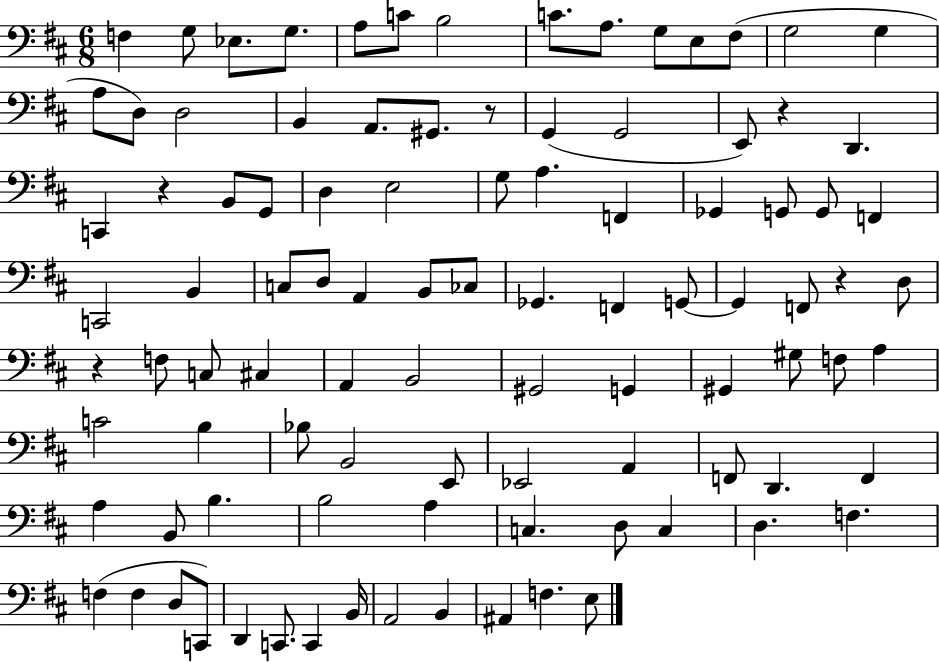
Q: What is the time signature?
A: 6/8